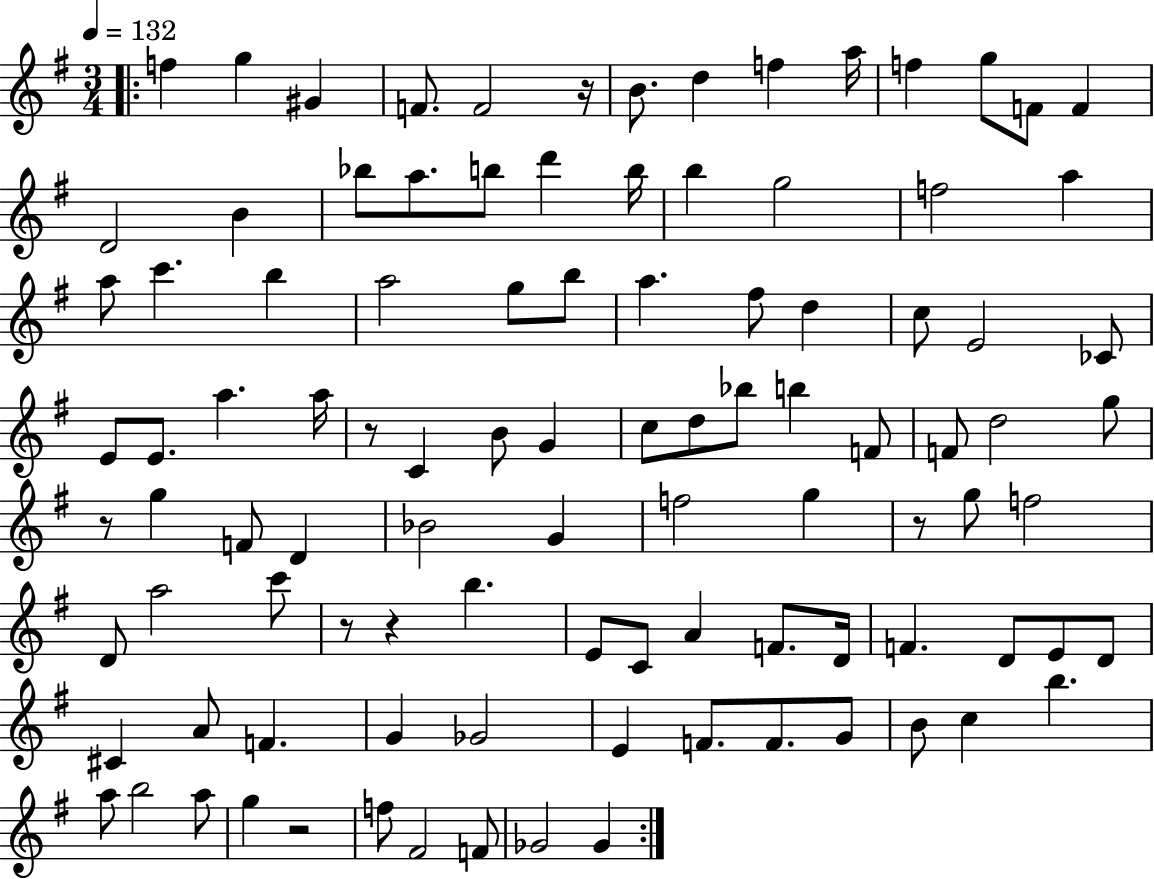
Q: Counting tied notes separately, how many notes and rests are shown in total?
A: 101